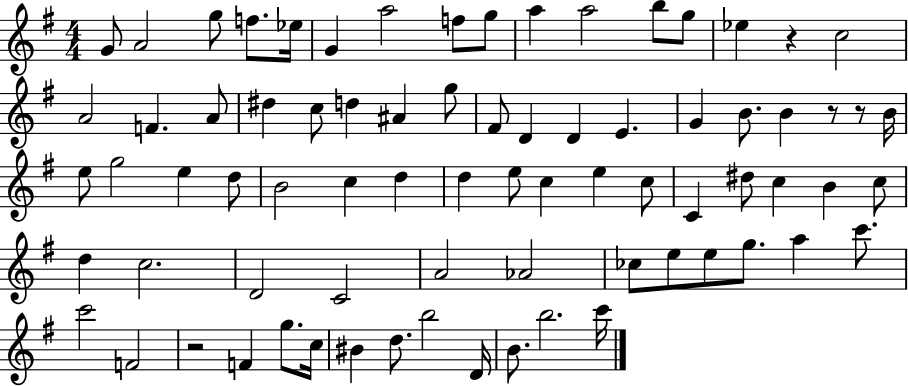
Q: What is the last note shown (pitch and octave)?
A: C6